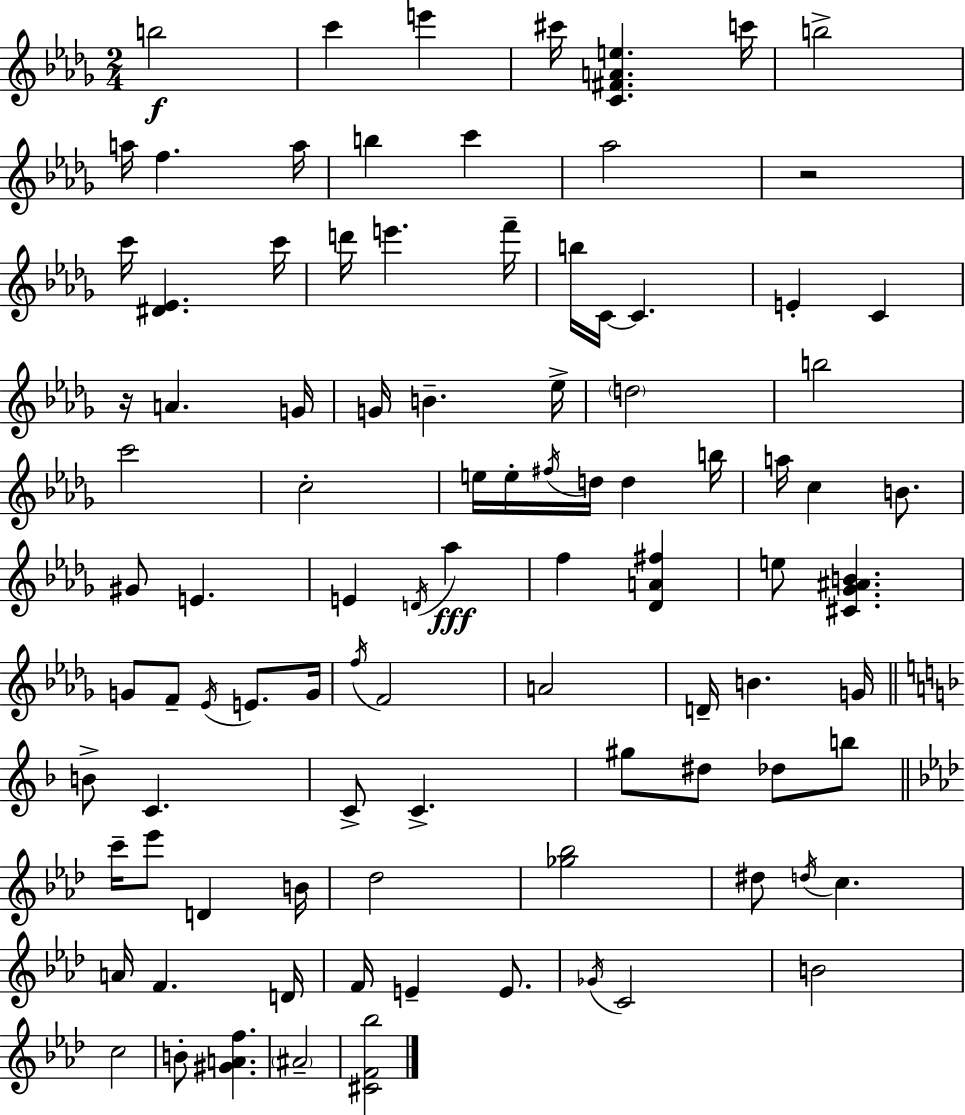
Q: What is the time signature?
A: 2/4